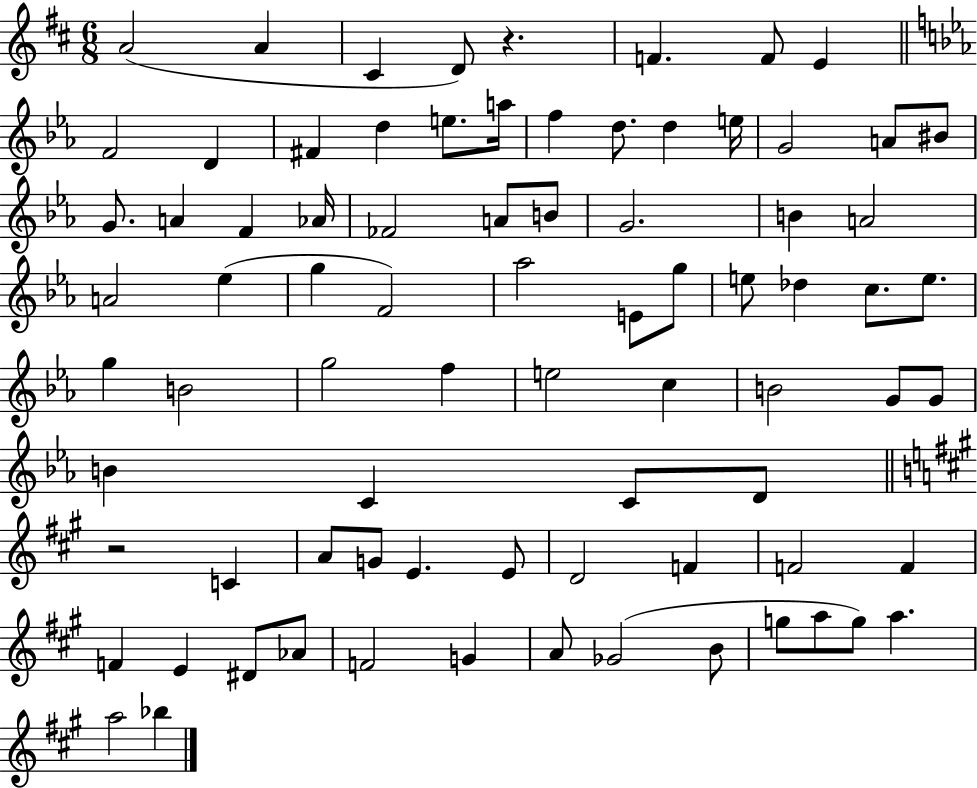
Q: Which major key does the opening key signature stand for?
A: D major